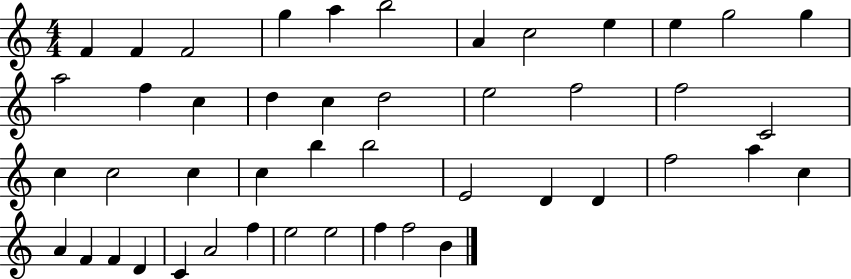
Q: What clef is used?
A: treble